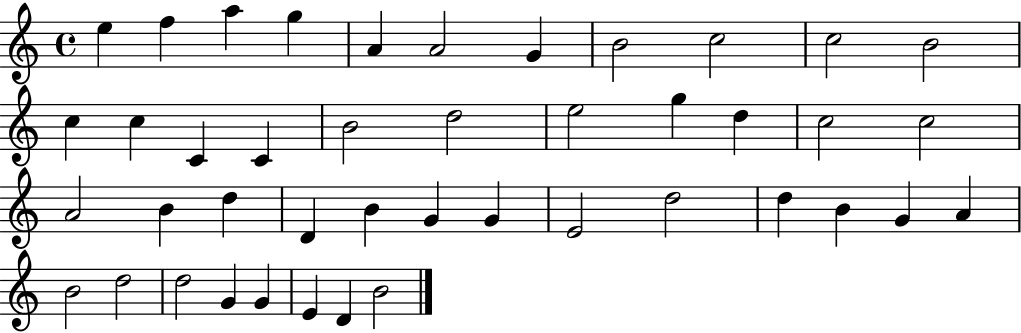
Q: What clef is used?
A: treble